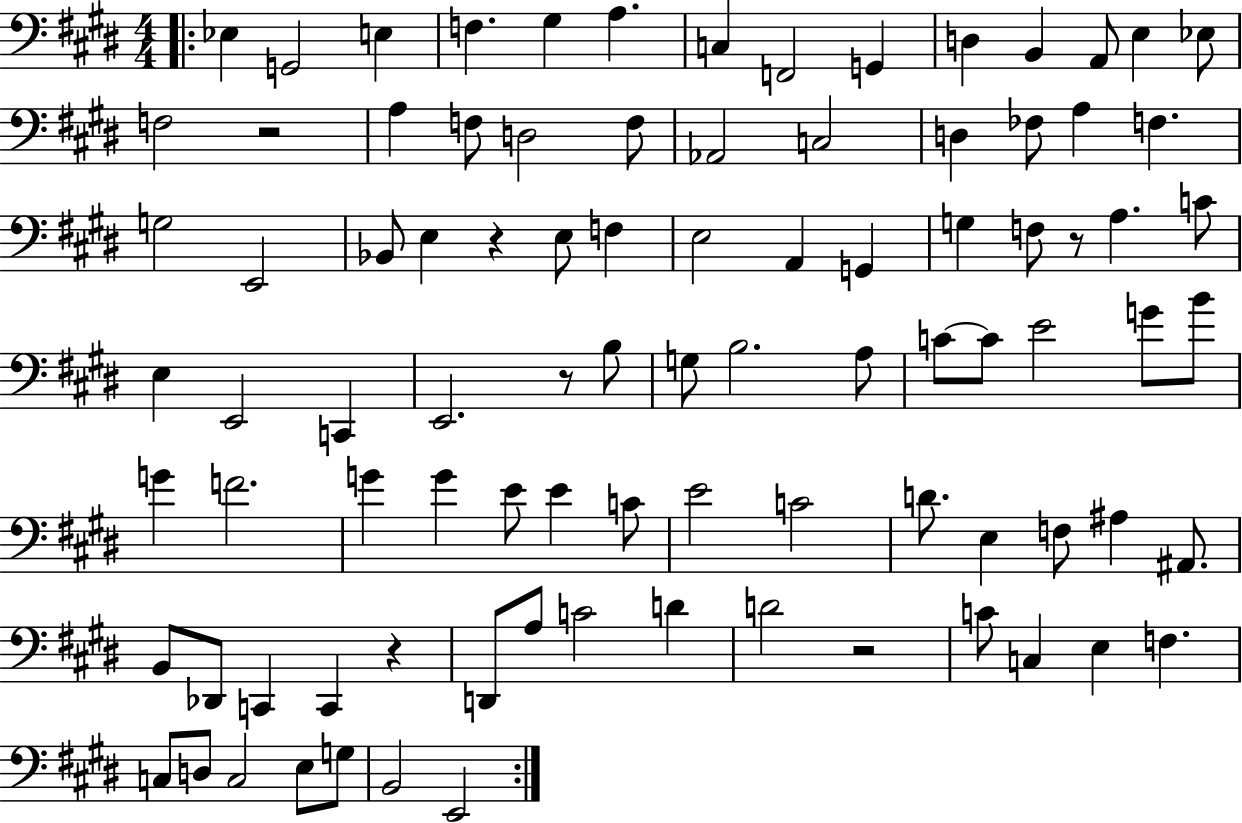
X:1
T:
M:4/4
L:1/8
K:E clef=bass
|: _E,2 =G,,4 =E,2 | =F,3 G,2 A,3 | =C,2 =F,,4 =G,,2 | =D,2 B,,2 A,, E,2 _E, |
=F,4 z4 | A,2 =F, =D,4 =F, | _A,,4 =C,4 | =D,2 _F, A,2 =F,3 |
=G,4 E,,4 | _B,, E,2 z2 E, =F,2 | E,4 A,,2 =G,,2 | =G,2 =F, z A,3 =C |
E,2 E,,4 =C,,2 | E,,6 z B, | =G, B,6 A, | =C- =C E4 =G B |
=G2 =F6 | =G2 =G2 E E2 =C | E4 =C4 | =D3/2 E,2 =F, ^A,2 ^A,,3/2 |
B,, _D,, =C,,2 =C,,2 z2 | =D,, A, =C4 =D2 | =D4 z4 | =C =C,2 E,2 =F,3 |
=C, =D, =C,4 E, =G, | B,,4 E,,4 :|